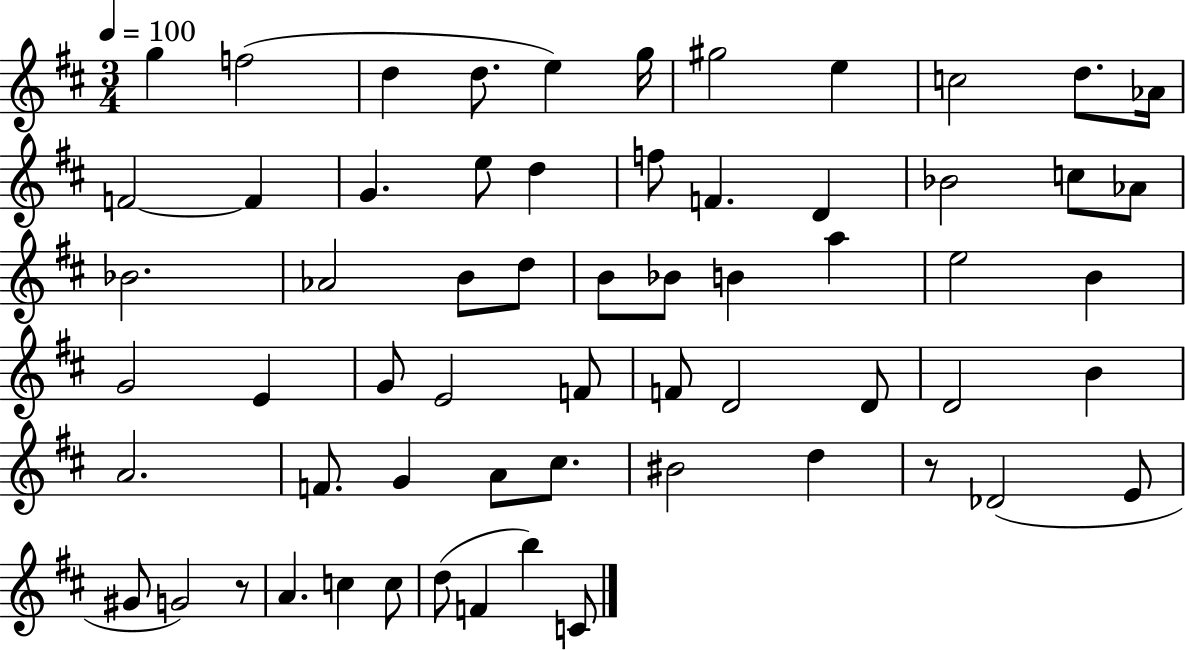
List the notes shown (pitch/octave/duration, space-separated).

G5/q F5/h D5/q D5/e. E5/q G5/s G#5/h E5/q C5/h D5/e. Ab4/s F4/h F4/q G4/q. E5/e D5/q F5/e F4/q. D4/q Bb4/h C5/e Ab4/e Bb4/h. Ab4/h B4/e D5/e B4/e Bb4/e B4/q A5/q E5/h B4/q G4/h E4/q G4/e E4/h F4/e F4/e D4/h D4/e D4/h B4/q A4/h. F4/e. G4/q A4/e C#5/e. B#4/h D5/q R/e Db4/h E4/e G#4/e G4/h R/e A4/q. C5/q C5/e D5/e F4/q B5/q C4/e